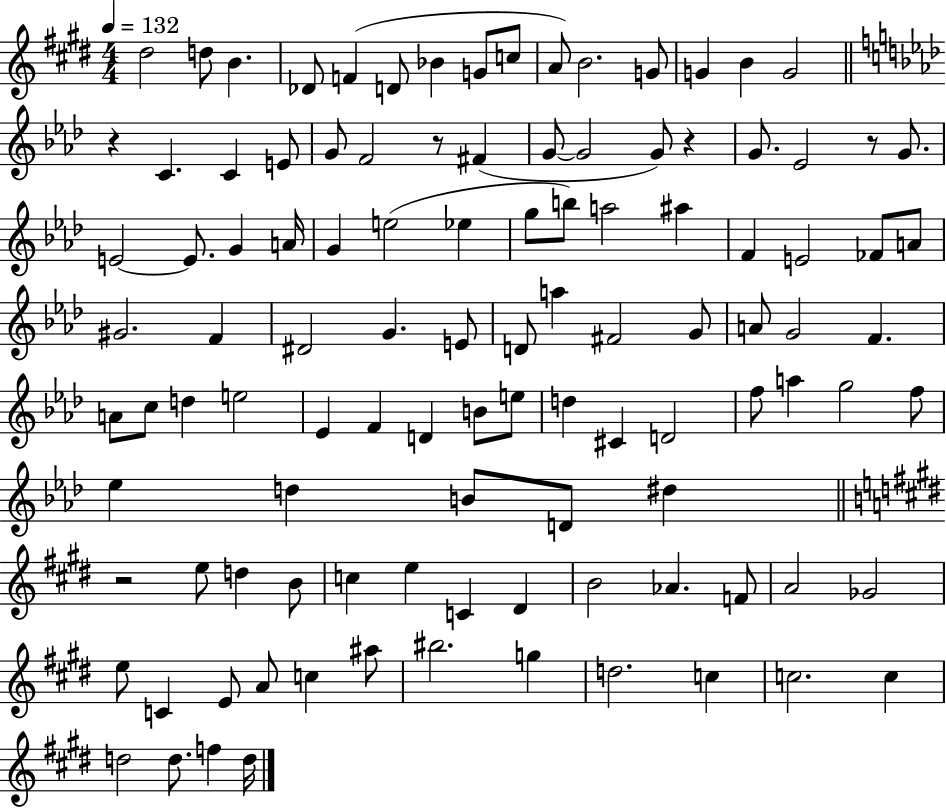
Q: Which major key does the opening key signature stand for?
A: E major